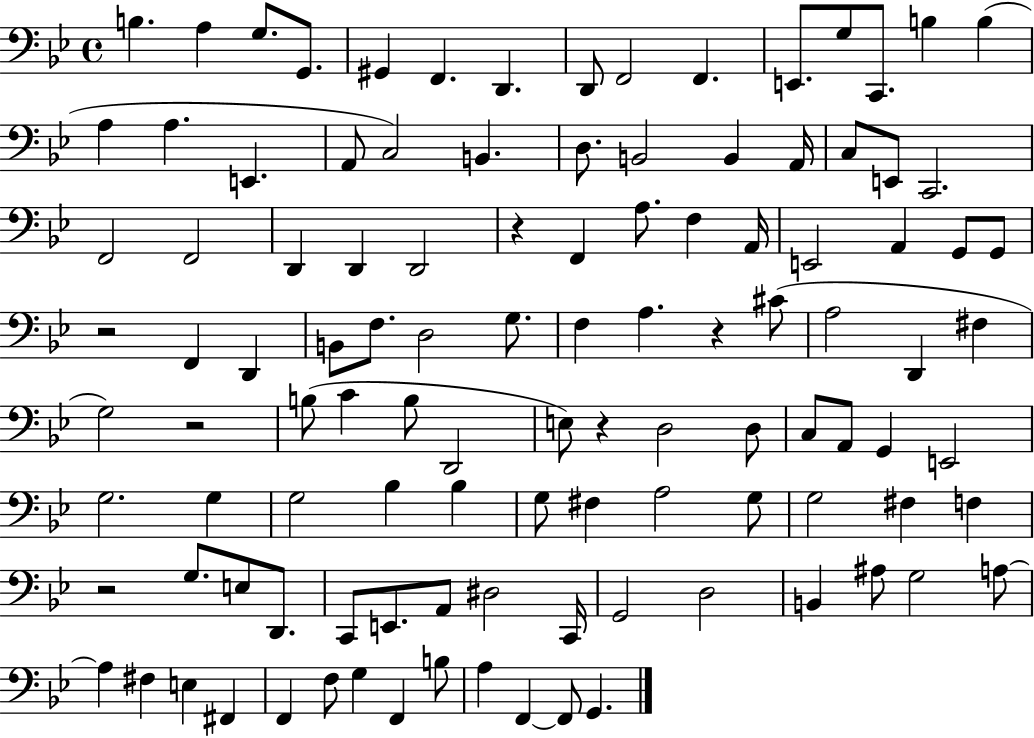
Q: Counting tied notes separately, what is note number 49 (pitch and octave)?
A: A3